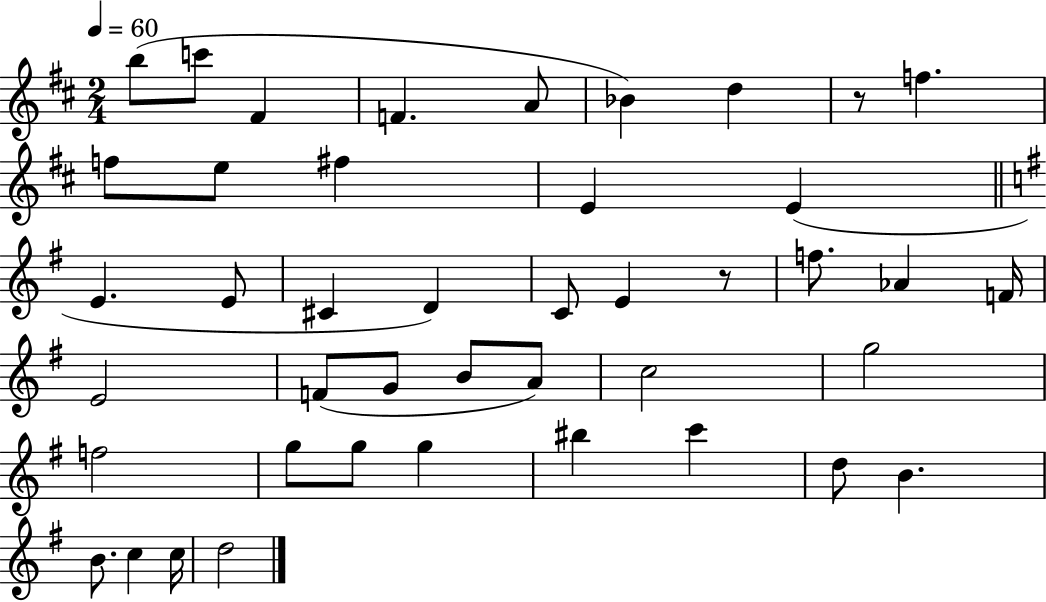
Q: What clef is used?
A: treble